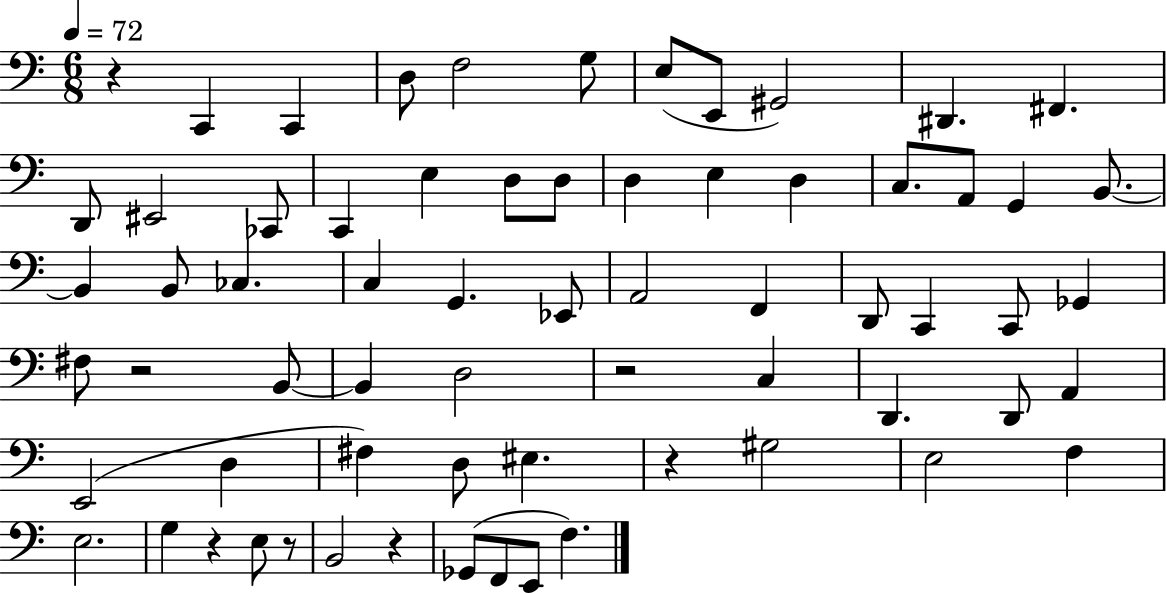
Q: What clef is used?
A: bass